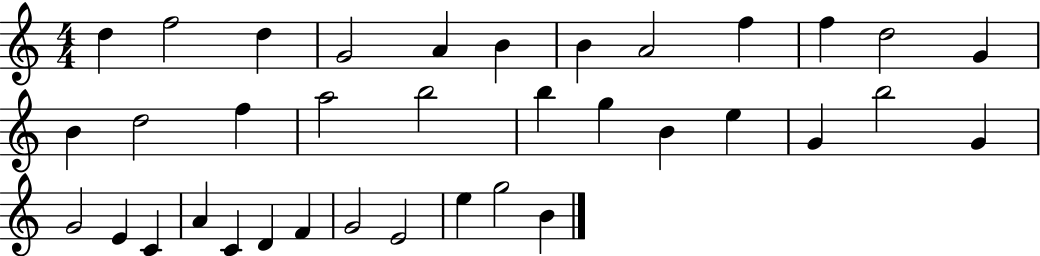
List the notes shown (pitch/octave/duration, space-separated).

D5/q F5/h D5/q G4/h A4/q B4/q B4/q A4/h F5/q F5/q D5/h G4/q B4/q D5/h F5/q A5/h B5/h B5/q G5/q B4/q E5/q G4/q B5/h G4/q G4/h E4/q C4/q A4/q C4/q D4/q F4/q G4/h E4/h E5/q G5/h B4/q